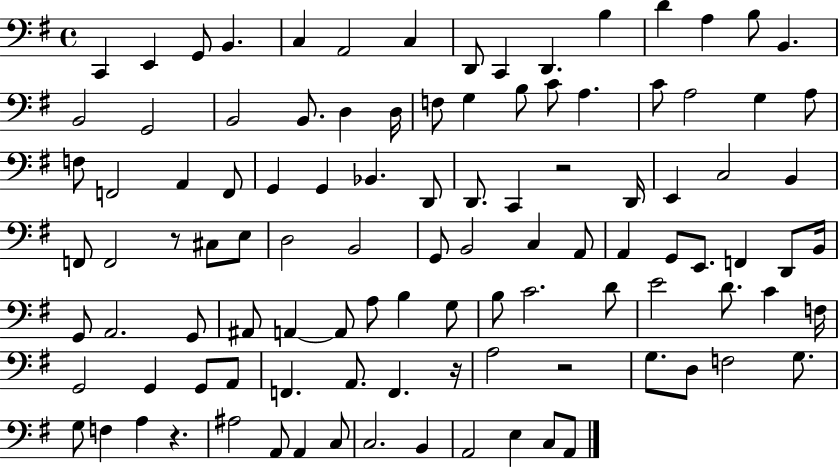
X:1
T:
M:C
L:1/8
K:G clef=bass
C,,2 E,,2 G,, B,,3 | C,2 A,,4 C,2 | D,, C,,2 D,,3 B,2 | D2 A,2 B, B,,3 |
B,,4 G,,4 | B,,4 B,,3/2 D,2 D,/2 | =F, G,2 B, C A,3 | C A,4 G,2 A, |
=F, =F,,4 A,,2 =F,, | G,,2 G,,2 _B,,3 D,, | D,,3/2 C,,2 z4 D,,/2 | E,,2 C,4 B,,2 |
=F,, =F,,4 z ^C, E, | D,4 B,,4 | G,, B,,4 C,2 A,, | A,,2 G,, E,,3/2 =F,,2 D,, B,,/2 |
G,, A,,6 G,, | ^A,, =A,,2- =A,, =A, B,2 G, | B, C6 D | E4 D3/2 C2 =F,/2 |
G,,4 G,,2 G,, A,, | =F,,3 A,,3/2 =F,,3 z/2 | A,4 z4 | G,3/2 D, =F,4 G,3/2 |
G, =F,2 A,2 z3 | ^A,4 =A,, =A,,2 C, | C,6 B,,2 | A,,4 E,2 C, A,, |]